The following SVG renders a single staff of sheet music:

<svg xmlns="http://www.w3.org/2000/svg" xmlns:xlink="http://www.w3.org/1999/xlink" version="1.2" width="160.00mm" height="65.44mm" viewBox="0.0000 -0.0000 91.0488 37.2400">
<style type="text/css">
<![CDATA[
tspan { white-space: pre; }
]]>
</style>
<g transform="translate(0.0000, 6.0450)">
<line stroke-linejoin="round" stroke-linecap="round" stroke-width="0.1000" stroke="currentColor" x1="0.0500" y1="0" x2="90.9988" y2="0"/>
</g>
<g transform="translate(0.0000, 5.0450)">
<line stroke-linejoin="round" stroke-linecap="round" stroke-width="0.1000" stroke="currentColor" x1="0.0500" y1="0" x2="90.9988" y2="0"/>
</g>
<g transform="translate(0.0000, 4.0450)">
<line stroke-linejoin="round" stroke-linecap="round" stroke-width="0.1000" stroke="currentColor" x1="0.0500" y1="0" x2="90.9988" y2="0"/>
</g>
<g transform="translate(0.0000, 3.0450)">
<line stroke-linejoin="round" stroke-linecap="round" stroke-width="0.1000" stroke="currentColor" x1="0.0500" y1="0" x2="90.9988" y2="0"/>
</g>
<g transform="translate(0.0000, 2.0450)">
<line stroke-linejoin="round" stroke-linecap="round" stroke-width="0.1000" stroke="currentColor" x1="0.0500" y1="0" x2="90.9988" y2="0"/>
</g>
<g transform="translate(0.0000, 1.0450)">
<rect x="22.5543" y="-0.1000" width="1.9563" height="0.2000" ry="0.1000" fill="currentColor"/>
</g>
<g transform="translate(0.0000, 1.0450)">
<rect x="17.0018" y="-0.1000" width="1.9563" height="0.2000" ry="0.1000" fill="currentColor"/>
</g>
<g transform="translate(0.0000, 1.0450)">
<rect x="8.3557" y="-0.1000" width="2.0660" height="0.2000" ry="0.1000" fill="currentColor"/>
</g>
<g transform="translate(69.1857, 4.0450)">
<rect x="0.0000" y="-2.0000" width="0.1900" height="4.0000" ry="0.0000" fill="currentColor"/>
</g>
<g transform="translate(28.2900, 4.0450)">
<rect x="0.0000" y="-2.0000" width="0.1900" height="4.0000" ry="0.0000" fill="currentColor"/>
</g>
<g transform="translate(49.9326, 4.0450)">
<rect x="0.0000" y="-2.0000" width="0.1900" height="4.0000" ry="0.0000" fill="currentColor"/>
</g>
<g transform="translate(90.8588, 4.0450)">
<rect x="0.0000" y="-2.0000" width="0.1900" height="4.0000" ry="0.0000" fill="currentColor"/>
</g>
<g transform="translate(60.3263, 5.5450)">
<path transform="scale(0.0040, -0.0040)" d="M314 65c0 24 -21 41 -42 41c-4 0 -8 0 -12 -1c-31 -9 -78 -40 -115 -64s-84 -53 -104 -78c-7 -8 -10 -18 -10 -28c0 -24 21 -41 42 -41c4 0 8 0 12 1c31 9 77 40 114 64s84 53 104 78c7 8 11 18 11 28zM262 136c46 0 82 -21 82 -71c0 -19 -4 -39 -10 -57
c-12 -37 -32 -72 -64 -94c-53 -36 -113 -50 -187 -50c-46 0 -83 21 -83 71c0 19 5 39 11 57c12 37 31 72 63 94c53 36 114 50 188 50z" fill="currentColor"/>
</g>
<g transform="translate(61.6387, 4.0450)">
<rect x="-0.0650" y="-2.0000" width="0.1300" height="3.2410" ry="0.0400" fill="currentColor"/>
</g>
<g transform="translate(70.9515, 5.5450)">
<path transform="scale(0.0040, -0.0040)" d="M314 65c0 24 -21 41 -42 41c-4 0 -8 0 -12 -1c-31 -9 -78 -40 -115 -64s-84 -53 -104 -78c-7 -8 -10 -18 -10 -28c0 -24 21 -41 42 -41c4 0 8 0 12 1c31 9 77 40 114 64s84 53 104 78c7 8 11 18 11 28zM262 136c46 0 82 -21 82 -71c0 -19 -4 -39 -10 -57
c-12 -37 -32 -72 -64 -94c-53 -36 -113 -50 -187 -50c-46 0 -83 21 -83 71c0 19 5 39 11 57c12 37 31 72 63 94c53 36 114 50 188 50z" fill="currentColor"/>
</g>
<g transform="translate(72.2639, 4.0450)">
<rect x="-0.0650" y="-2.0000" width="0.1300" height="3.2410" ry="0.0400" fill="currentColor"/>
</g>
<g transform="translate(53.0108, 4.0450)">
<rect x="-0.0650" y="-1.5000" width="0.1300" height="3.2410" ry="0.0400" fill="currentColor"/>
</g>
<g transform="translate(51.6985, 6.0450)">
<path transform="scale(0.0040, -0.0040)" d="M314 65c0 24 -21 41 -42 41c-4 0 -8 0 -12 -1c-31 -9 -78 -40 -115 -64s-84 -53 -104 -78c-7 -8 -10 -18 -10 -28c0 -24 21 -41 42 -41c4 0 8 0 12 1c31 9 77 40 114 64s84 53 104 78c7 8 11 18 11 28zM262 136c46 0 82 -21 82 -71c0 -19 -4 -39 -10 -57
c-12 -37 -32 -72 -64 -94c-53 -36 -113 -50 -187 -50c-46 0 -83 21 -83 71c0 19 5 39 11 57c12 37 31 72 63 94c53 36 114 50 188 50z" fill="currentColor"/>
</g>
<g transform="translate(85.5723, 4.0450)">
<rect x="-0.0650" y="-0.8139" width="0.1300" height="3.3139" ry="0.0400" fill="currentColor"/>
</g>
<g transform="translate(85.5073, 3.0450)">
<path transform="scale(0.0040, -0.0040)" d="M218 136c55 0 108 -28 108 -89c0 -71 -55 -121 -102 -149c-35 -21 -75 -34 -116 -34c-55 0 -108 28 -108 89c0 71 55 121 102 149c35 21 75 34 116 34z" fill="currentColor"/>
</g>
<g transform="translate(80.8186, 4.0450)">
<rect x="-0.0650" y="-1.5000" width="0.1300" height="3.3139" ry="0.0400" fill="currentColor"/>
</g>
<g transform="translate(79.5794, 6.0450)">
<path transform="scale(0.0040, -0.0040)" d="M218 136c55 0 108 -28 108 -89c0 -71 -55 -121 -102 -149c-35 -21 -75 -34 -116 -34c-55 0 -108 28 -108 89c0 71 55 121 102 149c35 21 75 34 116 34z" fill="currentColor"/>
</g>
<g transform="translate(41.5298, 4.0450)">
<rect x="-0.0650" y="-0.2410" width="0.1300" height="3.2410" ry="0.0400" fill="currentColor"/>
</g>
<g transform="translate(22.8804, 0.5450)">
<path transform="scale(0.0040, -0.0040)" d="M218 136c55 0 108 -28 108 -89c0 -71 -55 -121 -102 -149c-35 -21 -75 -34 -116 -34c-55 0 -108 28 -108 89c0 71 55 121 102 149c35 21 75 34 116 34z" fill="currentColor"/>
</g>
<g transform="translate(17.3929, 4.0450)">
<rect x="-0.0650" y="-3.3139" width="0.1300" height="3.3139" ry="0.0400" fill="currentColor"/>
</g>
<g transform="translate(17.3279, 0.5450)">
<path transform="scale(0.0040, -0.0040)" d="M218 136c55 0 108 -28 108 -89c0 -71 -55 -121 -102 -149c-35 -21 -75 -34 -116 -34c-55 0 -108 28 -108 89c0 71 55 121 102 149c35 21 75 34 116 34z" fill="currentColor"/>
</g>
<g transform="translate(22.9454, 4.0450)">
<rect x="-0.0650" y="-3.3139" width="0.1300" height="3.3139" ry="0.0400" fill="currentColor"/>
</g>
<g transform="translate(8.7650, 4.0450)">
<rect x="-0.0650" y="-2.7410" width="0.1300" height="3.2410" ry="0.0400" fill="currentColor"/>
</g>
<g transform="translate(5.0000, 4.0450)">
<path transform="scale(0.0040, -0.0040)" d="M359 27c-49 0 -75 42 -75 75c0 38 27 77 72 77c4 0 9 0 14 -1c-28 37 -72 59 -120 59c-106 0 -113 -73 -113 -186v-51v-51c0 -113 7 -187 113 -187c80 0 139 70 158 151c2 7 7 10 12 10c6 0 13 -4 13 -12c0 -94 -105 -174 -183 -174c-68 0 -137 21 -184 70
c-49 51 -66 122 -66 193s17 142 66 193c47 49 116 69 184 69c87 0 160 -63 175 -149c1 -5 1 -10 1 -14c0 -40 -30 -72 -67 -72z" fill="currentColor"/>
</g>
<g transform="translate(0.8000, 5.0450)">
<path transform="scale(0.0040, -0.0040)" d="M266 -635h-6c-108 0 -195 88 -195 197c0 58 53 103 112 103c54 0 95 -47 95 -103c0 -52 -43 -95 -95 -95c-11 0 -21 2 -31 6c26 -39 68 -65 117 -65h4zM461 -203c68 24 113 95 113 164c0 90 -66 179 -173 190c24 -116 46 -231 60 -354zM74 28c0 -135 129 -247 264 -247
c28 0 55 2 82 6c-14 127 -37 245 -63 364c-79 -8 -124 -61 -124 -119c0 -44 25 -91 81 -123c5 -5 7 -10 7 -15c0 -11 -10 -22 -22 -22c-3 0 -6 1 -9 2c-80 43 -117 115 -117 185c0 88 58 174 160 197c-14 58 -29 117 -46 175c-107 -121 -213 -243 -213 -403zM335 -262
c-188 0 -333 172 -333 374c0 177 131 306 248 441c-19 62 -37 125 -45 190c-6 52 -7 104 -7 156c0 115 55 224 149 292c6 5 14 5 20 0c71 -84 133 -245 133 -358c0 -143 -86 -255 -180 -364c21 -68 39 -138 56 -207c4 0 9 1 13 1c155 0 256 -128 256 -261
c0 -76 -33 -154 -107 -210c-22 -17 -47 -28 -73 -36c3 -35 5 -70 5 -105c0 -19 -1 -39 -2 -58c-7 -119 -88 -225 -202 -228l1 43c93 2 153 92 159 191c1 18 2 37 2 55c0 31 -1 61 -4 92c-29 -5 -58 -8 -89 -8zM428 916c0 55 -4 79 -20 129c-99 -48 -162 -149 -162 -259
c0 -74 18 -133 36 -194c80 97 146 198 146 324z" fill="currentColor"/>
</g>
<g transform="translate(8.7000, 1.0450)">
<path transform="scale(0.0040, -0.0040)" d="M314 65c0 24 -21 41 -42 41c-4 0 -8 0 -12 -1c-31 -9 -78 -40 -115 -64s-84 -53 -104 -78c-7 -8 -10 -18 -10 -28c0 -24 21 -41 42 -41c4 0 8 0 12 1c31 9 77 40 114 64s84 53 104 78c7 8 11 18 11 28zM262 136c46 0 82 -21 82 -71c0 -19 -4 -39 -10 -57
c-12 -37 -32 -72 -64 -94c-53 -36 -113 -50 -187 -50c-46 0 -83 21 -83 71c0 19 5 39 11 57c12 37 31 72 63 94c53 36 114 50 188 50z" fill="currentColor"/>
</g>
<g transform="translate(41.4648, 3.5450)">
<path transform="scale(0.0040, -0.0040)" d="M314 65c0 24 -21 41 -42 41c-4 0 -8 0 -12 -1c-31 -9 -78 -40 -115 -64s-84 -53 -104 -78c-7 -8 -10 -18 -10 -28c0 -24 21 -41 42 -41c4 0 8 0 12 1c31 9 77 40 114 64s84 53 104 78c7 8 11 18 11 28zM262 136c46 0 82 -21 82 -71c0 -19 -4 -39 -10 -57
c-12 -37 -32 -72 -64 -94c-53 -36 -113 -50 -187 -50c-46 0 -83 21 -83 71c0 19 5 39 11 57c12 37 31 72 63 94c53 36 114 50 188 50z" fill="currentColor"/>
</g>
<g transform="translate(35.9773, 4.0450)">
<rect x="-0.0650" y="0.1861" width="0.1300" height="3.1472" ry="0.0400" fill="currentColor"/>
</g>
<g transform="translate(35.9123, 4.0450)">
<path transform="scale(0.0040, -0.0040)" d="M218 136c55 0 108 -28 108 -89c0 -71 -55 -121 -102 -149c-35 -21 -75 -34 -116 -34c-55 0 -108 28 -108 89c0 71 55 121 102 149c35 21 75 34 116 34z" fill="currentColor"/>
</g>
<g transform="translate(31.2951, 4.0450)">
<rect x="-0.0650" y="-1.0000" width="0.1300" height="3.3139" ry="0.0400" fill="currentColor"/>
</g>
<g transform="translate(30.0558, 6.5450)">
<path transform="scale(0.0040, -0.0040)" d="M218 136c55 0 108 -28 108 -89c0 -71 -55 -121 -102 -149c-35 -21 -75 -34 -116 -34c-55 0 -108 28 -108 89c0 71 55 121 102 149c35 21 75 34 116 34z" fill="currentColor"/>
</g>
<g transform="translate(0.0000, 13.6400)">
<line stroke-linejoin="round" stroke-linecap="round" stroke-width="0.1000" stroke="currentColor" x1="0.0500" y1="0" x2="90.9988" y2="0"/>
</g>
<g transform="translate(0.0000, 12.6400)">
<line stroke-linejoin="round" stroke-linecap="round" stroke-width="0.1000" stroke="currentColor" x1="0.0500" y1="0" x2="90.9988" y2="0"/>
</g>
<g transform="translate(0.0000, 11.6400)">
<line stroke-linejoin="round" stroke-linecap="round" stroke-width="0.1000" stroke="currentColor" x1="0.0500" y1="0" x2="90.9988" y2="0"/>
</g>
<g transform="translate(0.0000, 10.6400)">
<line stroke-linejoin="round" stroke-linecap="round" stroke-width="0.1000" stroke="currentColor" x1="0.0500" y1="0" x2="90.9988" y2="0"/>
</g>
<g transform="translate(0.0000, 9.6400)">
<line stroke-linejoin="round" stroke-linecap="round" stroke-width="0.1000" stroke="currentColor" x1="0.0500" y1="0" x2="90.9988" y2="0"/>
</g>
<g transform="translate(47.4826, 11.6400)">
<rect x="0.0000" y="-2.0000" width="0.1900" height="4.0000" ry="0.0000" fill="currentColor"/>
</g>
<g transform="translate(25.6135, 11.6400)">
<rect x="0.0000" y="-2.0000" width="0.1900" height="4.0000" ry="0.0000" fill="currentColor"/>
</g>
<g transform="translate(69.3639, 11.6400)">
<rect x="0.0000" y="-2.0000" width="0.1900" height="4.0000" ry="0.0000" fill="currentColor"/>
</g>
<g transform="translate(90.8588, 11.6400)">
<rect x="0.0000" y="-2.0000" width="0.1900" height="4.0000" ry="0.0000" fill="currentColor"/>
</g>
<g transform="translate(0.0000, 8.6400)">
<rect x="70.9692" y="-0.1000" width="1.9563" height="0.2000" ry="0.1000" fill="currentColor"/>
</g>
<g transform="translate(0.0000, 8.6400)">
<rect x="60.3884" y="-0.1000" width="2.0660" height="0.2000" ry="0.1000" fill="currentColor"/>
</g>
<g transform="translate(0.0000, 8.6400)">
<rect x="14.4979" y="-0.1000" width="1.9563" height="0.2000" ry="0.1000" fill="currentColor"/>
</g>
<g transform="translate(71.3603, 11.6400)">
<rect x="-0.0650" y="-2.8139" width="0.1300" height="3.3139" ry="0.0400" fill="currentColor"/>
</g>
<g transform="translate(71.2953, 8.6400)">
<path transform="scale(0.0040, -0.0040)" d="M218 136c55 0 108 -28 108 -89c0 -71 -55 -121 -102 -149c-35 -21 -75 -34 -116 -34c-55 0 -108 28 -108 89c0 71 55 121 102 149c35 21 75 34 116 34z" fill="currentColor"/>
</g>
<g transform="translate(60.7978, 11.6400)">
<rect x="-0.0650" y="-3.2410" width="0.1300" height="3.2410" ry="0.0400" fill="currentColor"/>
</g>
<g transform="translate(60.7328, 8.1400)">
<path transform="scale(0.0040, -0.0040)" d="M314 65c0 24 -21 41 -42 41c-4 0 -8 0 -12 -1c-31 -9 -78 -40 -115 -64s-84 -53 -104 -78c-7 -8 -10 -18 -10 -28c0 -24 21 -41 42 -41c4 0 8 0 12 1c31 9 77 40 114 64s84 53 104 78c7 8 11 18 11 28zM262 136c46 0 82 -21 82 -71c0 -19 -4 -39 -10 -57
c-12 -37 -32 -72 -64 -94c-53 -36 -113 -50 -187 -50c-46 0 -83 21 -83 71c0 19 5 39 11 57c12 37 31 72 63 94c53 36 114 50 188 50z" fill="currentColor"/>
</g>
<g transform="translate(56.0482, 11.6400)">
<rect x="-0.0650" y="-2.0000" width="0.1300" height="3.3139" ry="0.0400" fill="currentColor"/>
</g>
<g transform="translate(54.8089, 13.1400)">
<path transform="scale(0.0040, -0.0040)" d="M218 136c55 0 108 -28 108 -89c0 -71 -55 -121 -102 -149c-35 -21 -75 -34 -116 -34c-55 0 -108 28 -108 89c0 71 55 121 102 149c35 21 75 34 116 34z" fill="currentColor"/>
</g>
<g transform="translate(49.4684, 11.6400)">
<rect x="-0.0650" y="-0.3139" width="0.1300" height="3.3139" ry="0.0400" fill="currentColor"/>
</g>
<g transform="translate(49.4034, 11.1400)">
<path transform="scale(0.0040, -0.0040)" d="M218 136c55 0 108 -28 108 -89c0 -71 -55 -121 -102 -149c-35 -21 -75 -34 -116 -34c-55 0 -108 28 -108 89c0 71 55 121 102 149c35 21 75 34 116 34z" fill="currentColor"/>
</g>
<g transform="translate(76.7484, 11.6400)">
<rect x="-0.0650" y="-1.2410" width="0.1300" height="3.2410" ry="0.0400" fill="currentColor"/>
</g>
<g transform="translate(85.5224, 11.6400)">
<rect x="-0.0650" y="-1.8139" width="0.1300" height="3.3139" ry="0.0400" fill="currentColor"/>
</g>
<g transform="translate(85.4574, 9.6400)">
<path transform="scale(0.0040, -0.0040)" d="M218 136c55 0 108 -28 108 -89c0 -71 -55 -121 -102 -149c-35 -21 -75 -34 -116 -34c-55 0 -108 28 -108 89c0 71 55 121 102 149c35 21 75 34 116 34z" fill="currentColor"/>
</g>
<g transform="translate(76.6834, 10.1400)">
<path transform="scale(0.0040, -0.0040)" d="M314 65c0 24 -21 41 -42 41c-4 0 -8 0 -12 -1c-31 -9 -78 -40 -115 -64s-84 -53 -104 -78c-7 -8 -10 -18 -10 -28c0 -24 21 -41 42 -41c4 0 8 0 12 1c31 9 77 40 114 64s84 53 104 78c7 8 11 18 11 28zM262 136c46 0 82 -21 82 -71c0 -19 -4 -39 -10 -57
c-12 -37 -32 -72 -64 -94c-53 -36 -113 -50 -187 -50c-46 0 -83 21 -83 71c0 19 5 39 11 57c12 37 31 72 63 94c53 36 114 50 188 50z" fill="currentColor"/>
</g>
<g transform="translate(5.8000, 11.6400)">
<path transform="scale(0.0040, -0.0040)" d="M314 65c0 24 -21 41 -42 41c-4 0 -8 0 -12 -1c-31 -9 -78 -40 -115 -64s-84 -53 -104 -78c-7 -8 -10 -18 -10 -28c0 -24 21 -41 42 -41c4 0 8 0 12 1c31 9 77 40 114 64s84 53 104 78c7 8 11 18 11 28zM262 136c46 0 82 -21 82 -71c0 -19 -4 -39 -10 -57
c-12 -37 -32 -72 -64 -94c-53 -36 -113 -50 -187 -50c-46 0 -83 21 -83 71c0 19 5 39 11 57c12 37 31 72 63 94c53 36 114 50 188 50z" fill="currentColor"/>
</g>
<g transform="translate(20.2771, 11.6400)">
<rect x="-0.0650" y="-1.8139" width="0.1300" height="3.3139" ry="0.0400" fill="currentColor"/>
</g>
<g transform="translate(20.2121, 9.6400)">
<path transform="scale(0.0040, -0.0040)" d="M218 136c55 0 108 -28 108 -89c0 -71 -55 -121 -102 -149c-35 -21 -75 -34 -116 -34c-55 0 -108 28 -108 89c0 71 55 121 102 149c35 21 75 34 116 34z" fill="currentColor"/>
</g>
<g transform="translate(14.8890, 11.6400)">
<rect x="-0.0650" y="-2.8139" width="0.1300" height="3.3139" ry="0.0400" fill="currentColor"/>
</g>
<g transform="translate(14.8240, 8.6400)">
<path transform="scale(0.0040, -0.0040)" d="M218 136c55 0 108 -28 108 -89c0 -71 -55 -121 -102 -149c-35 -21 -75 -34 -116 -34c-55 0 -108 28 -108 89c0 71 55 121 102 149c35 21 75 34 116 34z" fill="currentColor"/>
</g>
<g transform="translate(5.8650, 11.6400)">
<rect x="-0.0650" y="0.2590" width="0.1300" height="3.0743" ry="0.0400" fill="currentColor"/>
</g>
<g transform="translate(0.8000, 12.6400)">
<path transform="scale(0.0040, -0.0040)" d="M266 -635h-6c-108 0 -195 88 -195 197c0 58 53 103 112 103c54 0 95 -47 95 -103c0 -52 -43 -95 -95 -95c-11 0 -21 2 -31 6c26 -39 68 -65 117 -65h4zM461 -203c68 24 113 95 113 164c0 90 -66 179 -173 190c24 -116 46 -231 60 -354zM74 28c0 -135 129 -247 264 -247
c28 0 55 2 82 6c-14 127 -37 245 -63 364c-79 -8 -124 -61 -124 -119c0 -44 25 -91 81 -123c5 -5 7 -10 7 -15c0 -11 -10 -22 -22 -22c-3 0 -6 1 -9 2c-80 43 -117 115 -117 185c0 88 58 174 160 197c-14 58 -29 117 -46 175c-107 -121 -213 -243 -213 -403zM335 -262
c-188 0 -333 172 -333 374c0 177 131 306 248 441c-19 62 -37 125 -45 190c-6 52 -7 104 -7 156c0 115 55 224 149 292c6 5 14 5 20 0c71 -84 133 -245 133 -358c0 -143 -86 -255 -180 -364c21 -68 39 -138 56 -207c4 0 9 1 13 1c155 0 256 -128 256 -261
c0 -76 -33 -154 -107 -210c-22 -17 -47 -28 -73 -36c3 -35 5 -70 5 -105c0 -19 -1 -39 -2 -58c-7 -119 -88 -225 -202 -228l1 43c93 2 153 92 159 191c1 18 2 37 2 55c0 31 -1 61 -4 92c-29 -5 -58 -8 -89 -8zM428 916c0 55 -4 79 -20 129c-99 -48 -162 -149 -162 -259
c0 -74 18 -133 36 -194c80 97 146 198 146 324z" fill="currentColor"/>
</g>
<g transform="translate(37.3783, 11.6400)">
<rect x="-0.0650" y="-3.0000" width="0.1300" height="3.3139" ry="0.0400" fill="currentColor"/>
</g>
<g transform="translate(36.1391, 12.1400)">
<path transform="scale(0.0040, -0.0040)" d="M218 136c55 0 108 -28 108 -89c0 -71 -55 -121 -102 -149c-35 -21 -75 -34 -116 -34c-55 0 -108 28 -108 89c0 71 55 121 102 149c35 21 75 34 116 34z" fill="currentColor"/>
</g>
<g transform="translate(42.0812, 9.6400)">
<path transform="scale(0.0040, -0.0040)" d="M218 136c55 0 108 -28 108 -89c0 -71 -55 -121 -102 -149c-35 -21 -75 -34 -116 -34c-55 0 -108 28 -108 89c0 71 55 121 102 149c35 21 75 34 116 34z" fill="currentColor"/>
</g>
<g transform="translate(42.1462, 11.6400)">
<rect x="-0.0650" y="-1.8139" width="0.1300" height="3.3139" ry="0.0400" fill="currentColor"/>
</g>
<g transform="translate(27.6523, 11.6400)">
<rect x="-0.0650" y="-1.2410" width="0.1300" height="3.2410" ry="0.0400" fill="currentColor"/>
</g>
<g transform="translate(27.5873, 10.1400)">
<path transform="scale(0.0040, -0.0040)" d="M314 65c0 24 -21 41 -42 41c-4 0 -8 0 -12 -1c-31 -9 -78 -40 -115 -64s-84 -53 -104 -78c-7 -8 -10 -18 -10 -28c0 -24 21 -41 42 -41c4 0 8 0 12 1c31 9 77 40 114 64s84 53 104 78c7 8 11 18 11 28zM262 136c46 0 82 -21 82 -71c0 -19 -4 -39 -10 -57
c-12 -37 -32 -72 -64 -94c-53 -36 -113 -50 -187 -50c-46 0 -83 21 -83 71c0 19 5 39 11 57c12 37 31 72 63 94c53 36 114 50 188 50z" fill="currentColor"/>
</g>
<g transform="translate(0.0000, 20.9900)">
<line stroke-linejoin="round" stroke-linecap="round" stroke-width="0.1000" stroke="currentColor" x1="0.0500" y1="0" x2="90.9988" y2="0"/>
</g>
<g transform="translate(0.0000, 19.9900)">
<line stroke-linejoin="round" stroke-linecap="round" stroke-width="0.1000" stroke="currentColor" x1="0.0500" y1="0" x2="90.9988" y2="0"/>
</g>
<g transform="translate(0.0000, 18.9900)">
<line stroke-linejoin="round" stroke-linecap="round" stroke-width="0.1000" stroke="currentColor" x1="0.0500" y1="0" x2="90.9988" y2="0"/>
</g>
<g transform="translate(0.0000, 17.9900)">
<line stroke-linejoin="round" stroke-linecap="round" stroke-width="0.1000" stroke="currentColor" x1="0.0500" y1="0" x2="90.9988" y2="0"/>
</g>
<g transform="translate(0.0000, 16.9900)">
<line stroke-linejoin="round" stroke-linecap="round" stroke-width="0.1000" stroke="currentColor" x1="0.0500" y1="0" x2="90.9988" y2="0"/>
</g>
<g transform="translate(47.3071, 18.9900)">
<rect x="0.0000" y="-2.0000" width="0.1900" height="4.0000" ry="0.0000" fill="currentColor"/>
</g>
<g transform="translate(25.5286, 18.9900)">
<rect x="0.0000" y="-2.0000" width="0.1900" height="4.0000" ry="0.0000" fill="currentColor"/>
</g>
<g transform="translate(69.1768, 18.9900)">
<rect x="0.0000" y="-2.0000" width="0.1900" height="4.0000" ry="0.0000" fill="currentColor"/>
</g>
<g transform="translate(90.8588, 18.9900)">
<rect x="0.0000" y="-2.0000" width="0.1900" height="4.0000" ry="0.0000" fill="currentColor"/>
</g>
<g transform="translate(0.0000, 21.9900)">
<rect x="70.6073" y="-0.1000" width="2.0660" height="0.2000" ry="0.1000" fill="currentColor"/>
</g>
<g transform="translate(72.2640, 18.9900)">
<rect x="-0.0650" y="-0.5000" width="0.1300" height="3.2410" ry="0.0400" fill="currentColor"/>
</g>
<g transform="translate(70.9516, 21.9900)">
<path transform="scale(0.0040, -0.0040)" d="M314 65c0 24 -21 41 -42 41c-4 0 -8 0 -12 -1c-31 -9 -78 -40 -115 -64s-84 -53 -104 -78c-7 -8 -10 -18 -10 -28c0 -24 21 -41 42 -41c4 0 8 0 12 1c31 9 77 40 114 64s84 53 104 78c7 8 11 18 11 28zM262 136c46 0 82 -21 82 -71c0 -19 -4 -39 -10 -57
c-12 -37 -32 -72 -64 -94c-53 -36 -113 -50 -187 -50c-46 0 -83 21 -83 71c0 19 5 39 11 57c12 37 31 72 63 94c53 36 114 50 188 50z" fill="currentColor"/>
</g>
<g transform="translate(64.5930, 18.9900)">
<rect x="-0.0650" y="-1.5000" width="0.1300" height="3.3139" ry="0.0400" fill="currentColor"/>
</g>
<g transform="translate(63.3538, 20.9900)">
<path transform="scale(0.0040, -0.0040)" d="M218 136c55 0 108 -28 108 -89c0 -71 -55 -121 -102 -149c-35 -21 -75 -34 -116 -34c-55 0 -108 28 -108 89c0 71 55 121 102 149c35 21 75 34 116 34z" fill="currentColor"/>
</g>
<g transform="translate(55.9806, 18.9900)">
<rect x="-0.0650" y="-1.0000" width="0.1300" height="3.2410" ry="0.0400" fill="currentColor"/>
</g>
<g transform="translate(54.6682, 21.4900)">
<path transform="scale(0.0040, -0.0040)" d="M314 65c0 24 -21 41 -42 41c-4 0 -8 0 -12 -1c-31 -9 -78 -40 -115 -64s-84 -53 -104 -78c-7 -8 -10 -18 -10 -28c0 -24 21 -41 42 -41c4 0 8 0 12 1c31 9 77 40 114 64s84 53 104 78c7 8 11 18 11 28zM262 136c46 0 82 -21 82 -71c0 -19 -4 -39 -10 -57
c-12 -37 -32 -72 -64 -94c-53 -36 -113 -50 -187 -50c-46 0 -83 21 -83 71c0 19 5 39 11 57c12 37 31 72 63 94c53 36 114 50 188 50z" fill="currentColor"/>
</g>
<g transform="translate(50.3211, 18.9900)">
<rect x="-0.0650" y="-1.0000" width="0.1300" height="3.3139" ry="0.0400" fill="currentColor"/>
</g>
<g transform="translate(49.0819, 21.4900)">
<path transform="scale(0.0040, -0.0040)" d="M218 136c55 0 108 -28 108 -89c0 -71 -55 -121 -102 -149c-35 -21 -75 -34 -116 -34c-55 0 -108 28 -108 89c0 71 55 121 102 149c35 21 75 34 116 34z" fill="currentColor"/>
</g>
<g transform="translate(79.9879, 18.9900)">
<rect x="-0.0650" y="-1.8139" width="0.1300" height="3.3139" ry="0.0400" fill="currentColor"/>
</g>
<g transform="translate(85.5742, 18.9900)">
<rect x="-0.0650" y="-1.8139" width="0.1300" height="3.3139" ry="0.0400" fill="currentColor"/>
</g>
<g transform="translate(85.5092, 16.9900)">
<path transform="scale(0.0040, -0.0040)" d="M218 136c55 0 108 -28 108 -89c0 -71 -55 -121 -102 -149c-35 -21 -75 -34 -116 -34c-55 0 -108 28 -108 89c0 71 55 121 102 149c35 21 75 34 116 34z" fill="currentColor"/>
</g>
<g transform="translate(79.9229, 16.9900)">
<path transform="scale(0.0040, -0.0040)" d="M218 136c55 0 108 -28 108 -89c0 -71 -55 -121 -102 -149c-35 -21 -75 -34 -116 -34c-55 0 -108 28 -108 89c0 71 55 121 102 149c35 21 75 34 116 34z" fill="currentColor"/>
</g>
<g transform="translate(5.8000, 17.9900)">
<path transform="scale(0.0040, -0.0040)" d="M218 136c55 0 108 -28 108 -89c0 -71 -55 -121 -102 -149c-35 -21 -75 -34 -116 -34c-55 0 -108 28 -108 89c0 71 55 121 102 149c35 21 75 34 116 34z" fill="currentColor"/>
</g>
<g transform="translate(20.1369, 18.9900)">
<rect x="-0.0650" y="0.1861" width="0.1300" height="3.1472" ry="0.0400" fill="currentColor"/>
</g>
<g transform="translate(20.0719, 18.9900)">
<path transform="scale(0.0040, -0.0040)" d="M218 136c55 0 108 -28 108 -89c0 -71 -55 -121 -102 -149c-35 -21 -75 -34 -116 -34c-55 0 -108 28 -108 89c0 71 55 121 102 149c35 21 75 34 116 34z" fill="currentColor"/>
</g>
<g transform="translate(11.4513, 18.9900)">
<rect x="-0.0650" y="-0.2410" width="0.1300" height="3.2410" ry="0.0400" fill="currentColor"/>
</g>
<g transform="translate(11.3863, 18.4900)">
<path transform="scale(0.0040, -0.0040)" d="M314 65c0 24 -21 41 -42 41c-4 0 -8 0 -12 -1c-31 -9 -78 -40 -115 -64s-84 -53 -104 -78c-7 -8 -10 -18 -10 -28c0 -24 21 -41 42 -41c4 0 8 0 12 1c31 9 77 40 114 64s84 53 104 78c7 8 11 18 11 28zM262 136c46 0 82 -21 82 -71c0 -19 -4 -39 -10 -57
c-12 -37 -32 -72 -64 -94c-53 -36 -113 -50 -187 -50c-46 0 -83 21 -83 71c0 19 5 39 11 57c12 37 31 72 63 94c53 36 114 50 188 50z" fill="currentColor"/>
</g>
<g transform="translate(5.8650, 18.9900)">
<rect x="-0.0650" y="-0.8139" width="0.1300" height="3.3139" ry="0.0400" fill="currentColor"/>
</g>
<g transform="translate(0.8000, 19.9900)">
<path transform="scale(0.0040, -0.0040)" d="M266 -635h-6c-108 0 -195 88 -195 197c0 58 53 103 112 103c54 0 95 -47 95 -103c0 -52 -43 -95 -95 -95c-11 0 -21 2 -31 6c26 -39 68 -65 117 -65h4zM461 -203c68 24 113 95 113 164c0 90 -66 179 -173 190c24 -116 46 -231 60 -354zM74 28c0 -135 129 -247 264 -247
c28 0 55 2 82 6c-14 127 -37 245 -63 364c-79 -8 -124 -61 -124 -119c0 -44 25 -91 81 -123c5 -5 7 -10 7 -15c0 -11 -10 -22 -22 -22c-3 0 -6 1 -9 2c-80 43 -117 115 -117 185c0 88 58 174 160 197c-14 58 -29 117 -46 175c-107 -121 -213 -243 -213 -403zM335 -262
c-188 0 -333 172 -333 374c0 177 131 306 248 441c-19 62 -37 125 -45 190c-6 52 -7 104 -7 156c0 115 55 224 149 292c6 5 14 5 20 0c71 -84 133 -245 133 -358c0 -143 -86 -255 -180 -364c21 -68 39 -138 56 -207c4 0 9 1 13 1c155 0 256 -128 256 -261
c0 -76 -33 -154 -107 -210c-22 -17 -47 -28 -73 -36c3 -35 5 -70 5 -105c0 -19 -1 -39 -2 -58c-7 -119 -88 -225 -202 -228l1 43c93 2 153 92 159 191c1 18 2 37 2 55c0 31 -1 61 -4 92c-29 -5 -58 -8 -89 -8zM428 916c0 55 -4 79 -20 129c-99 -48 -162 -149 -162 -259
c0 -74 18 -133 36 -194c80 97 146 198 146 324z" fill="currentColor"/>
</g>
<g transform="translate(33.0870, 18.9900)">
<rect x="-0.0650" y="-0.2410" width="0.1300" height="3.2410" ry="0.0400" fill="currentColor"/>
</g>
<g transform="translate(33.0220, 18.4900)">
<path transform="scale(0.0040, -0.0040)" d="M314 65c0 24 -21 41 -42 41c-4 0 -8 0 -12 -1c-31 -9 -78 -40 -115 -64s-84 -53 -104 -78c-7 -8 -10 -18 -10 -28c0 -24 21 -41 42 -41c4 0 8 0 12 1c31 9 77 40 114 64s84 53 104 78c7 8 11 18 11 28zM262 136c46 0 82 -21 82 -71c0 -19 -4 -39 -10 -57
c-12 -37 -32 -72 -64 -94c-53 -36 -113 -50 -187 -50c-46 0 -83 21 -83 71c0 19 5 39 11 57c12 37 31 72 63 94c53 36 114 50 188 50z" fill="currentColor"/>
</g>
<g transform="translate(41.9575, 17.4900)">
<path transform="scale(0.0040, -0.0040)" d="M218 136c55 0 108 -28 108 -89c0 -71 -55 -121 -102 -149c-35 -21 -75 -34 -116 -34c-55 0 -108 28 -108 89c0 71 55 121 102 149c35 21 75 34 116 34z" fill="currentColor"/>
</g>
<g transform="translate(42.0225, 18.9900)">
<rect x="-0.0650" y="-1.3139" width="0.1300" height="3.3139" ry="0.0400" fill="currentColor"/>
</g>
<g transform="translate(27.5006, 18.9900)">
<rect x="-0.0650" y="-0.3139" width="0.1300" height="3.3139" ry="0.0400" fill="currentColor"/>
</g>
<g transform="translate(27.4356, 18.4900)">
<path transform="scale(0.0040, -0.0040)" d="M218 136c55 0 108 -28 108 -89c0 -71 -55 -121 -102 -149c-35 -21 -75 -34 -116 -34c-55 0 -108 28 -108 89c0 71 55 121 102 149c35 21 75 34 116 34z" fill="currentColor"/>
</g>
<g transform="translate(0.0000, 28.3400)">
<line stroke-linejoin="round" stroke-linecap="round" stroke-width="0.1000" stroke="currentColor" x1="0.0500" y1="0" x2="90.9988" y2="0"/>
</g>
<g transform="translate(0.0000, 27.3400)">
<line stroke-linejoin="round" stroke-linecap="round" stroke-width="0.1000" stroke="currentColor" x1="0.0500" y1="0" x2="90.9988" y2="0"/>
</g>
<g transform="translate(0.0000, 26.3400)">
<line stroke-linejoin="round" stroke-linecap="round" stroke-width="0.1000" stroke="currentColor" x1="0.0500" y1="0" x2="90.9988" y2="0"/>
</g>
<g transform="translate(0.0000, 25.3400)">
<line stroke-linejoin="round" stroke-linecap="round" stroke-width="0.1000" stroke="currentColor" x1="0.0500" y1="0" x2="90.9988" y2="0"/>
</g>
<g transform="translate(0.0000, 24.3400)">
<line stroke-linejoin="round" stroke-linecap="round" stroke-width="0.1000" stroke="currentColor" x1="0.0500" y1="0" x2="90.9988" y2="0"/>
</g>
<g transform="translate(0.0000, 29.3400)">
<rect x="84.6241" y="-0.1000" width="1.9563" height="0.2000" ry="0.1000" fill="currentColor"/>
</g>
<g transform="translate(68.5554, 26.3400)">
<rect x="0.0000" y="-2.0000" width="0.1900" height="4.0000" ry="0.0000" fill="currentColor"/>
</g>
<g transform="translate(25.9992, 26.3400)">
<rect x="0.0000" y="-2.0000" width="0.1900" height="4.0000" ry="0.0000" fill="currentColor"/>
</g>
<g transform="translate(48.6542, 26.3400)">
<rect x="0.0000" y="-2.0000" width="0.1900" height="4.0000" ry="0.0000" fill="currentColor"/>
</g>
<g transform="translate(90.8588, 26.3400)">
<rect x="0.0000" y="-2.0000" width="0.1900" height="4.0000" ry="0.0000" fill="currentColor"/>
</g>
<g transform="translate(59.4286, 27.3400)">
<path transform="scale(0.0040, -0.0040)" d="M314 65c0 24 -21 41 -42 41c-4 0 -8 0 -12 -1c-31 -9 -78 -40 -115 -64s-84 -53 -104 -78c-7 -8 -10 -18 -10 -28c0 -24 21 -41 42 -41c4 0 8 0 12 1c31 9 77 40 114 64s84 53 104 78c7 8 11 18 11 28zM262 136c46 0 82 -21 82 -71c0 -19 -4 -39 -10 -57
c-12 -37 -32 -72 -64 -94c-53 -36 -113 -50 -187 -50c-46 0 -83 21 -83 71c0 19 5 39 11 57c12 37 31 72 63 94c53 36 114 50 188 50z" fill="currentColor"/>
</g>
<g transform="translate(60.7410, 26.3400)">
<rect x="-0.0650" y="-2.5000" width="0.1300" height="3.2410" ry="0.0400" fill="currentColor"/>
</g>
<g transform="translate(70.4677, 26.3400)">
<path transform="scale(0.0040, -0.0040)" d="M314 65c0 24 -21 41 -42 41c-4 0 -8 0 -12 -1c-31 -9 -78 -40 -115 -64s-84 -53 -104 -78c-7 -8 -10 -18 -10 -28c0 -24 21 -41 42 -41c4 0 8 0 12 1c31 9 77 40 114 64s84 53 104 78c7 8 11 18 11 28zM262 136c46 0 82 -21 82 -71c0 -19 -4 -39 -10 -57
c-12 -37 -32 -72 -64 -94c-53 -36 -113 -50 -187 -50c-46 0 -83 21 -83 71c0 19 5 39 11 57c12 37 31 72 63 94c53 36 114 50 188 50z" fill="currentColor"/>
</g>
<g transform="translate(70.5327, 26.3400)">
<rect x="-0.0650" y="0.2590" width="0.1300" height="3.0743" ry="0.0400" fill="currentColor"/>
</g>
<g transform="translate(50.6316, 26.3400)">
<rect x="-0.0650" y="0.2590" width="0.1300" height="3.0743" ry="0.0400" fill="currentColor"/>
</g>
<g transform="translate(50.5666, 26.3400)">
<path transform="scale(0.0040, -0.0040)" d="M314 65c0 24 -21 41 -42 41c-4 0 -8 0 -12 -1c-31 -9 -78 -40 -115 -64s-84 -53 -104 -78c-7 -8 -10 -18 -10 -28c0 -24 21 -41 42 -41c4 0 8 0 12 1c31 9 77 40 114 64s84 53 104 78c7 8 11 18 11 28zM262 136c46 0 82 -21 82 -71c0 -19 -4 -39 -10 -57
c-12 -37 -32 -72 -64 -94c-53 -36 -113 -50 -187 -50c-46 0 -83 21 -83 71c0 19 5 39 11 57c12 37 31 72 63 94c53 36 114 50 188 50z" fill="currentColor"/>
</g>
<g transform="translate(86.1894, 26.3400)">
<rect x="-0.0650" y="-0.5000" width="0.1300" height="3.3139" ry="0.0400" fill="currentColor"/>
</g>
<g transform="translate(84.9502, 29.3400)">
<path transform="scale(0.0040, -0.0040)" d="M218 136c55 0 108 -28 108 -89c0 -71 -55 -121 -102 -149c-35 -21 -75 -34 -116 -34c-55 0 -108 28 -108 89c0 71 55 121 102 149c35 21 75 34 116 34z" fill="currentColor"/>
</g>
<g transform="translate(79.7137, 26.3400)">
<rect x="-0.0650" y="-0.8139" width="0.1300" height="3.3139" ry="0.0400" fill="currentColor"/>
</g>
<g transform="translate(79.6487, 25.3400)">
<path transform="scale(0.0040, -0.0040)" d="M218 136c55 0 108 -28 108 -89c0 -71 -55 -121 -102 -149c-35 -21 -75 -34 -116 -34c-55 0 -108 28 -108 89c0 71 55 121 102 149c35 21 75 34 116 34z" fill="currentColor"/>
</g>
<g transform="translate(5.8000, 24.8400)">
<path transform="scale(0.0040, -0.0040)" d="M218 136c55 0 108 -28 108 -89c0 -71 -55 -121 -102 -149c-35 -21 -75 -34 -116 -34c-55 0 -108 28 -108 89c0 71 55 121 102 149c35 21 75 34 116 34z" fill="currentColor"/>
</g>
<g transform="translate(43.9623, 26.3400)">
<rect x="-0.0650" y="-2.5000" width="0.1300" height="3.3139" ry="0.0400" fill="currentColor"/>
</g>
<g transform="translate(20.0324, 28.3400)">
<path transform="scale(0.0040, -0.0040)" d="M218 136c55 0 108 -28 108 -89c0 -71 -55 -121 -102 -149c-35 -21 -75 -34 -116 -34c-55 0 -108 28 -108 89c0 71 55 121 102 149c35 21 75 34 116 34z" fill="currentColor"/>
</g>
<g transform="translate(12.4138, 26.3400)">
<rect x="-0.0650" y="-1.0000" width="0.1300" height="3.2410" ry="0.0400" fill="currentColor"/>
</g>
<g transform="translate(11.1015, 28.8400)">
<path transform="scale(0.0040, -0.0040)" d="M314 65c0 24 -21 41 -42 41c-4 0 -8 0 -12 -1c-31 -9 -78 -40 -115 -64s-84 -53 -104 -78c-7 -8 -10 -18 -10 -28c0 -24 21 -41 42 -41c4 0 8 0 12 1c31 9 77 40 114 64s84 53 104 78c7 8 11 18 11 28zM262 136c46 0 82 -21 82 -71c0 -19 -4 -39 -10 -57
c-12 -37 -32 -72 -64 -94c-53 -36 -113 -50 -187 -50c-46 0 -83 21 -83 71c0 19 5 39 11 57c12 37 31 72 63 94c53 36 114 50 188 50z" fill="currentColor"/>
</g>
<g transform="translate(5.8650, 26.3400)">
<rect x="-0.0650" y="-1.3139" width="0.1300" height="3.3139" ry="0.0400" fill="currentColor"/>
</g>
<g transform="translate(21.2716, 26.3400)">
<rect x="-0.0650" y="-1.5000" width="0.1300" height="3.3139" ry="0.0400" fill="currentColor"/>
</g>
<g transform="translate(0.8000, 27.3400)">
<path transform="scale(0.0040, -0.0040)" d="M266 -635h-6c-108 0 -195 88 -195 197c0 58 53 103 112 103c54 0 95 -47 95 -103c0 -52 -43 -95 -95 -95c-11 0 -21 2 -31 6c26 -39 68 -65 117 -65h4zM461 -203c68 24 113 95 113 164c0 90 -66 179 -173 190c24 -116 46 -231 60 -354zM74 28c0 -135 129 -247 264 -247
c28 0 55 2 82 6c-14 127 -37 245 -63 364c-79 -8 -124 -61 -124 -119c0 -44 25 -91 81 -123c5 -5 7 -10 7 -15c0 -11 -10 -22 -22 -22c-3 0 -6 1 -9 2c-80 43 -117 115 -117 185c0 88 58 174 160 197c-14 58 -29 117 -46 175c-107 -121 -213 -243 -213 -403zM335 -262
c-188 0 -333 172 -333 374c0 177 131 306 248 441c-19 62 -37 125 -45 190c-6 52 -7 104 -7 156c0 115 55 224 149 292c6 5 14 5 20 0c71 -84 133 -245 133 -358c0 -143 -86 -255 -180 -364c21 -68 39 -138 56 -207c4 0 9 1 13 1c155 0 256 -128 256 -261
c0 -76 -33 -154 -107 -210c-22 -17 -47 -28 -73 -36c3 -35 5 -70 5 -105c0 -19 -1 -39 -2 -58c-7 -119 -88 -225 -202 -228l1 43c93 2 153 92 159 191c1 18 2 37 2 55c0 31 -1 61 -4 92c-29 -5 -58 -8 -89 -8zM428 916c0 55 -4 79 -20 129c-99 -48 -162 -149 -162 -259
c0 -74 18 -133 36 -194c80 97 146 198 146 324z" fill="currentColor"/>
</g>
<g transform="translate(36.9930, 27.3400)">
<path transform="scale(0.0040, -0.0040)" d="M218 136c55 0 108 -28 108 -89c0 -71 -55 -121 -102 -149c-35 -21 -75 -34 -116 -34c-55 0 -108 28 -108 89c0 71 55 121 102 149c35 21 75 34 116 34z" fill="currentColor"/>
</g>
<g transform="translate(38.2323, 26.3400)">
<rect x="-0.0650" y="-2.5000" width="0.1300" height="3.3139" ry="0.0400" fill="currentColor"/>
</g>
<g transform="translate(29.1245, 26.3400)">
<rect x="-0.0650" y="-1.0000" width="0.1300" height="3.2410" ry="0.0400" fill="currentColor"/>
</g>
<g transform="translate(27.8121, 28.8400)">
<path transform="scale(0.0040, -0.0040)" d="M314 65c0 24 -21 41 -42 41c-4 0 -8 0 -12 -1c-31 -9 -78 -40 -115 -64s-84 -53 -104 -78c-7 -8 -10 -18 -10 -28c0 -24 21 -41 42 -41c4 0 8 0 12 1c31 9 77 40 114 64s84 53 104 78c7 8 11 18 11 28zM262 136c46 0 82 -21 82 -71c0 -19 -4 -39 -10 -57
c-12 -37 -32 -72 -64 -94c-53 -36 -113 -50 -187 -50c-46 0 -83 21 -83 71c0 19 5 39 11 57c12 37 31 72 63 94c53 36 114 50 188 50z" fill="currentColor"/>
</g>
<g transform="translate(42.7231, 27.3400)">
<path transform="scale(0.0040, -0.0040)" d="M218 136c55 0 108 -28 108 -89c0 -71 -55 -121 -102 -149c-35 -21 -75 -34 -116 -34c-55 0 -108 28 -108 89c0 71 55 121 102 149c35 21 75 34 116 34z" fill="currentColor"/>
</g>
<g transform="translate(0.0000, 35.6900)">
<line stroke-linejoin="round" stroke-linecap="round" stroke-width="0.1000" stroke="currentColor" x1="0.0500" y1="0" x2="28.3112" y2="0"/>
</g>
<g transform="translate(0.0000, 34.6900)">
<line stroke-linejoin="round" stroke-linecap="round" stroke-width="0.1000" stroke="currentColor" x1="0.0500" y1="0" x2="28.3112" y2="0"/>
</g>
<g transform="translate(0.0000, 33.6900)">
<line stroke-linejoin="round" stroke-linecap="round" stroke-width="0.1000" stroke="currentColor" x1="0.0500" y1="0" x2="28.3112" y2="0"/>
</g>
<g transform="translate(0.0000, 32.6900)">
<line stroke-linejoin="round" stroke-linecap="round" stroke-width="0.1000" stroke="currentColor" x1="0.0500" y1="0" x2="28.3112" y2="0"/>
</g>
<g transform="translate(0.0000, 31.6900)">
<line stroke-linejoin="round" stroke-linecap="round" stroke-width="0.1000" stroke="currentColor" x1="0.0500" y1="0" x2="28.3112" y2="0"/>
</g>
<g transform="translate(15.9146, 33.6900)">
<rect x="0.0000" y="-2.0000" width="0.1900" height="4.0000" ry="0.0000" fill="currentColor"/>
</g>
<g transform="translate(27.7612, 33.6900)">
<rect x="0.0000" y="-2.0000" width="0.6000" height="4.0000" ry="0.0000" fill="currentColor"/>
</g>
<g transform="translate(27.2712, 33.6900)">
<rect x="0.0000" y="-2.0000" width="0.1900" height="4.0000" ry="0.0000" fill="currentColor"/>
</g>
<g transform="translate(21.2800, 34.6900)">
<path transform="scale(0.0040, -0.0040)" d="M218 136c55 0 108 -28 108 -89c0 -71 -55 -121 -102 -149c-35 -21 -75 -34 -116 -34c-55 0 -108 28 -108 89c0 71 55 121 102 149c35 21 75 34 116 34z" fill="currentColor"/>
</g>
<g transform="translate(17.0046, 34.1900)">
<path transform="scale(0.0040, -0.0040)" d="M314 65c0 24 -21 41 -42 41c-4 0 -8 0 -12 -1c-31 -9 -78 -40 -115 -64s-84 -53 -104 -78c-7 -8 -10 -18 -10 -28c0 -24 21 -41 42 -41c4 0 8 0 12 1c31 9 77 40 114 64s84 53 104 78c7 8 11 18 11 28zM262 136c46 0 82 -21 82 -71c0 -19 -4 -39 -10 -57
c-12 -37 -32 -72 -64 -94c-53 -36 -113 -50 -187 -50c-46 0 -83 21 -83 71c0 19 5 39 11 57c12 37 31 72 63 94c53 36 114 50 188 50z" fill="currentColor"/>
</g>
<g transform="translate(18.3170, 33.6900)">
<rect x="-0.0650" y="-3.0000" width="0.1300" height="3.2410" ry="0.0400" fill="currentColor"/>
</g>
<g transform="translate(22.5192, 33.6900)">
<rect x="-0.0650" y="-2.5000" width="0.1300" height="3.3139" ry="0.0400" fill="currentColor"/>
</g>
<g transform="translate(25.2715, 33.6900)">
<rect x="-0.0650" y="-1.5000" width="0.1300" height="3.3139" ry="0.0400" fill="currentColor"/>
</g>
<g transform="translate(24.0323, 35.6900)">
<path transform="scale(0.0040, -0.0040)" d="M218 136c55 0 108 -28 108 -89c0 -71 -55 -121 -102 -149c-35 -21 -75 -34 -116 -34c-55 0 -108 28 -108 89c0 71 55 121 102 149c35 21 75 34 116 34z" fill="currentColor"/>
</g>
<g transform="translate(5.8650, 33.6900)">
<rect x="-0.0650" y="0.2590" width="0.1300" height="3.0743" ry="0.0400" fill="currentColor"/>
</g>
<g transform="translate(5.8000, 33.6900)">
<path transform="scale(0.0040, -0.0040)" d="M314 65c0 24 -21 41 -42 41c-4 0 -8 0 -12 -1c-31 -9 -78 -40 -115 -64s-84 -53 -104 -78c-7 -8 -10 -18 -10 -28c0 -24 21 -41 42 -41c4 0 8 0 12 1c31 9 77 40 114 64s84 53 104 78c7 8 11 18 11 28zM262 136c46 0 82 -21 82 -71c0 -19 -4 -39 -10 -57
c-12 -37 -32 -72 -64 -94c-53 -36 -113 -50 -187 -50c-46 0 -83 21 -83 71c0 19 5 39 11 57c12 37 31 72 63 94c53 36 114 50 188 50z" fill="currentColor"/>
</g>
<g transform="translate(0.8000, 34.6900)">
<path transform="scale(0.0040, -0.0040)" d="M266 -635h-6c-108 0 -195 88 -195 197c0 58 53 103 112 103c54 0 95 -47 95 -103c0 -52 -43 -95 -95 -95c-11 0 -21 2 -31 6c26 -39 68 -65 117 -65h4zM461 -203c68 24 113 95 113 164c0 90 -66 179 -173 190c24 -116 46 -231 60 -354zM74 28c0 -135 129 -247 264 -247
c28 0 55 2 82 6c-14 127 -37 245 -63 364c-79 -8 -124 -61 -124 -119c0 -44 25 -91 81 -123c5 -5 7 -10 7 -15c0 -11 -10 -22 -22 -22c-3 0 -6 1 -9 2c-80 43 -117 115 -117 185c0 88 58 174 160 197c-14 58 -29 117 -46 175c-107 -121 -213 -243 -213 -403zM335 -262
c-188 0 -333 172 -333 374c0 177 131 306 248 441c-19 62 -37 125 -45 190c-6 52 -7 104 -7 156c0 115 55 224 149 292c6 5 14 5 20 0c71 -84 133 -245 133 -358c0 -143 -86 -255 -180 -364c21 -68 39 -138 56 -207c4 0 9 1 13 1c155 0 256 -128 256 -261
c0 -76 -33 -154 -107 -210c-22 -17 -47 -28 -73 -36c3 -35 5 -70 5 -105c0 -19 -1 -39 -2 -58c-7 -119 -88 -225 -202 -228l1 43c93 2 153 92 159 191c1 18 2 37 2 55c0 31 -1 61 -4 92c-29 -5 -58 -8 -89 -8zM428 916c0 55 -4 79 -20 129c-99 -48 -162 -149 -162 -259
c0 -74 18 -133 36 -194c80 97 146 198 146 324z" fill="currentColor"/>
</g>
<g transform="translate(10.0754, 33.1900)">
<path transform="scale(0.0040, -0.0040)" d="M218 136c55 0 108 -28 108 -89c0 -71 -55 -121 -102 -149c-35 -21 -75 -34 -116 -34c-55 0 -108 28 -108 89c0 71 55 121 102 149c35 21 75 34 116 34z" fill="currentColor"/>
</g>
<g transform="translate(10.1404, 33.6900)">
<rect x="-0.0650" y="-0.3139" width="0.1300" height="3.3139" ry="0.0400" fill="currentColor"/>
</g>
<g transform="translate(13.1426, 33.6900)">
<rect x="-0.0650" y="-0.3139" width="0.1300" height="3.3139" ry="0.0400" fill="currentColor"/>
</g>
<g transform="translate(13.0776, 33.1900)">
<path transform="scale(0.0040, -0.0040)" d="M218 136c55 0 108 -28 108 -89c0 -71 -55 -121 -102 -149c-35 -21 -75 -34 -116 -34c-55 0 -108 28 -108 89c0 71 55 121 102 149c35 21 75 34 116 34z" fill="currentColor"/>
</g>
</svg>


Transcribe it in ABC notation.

X:1
T:
M:C
L:1/8
K:C
a4 b2 b2 | D2 B2 c4 | E4 F4 | F4 E2 d2 |
B4 a2 f2 | e4 A2 f2 | c2 F2 b4 | a2 e4 f2 |
d2 c4 B2 | c2 c4 e2 | D2 D4 E2 | C4 f2 f2 |
e2 D4 E2 | D4 G2 G2 | B4 G4 | B4 d2 C2 |
B4 c2 c2 | A4 G2 E2 |]